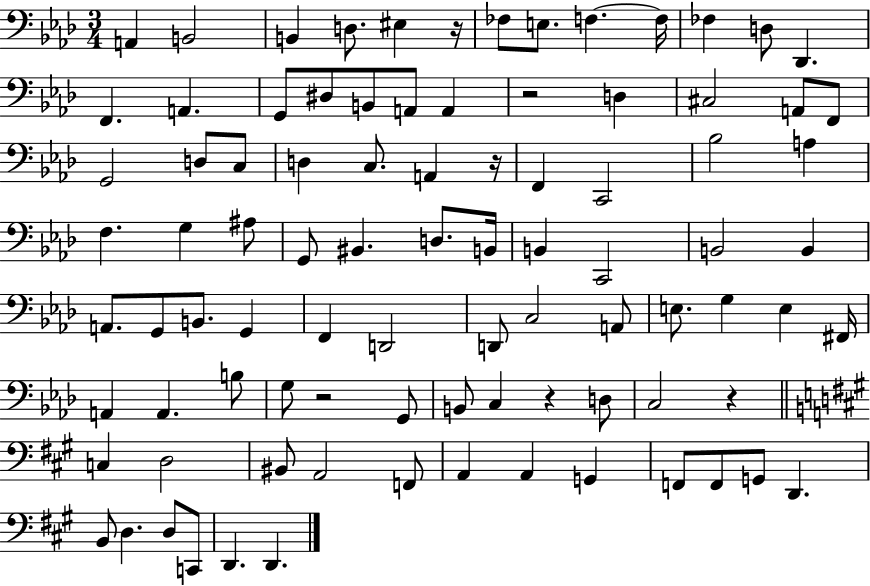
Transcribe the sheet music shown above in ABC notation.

X:1
T:
M:3/4
L:1/8
K:Ab clef=bass
=A,,2 =B,,4 | =B,,2 =D,3/2 ^E,2 z/2 | _F, =E,3/2 =F,3- =F,/2 | _F,2 =D, _D,,3 |
F,,3 =A,,3 | G,, ^D, =B,, =A,, =A,,2 | z4 =D,2 | ^C,4 =A,, F,, |
G,,4 =D, C, | =D,2 C,3/2 =A,,2 z/2 | F,,2 C,,4 | B,4 =A,2 |
F,3 G,2 ^A, | G,, ^B,,3 =D,3/2 =B,,/2 | =B,,2 C,,4 | =B,,4 =B,,2 |
=A,,3/2 G,, =B,,3/2 G,,2 | F,,2 =D,,4 | =D,, C,4 =A,, | =E,3/2 G,2 =E,2 ^F,,/2 |
=A,,2 =A,,3 =B, | G, z4 G,, | =B,, C,2 z2 =D, | C,4 z2 ||
K:A clef=bass
=C,2 D,4 | ^B,, A,,4 =F,, | A,,2 A,,2 =G,,2 | =F,, =F,, =G,, D,,3 |
B,, D,3 D, =C,, | D,,3 D,,3 |]